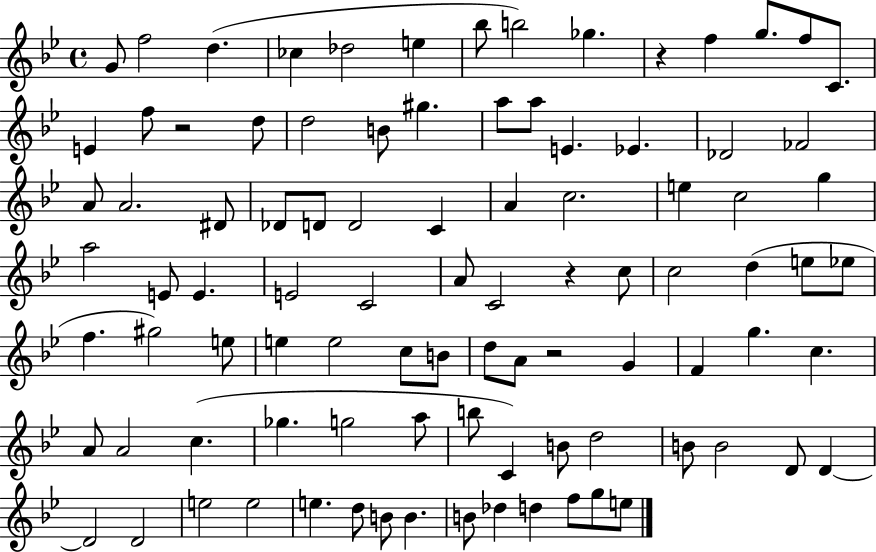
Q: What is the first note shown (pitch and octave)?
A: G4